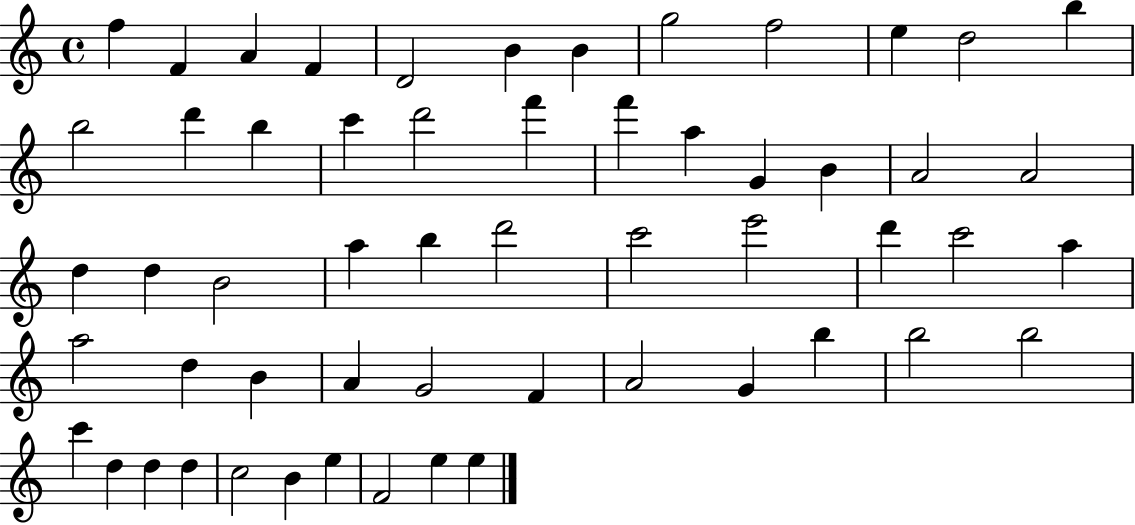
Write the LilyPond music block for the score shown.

{
  \clef treble
  \time 4/4
  \defaultTimeSignature
  \key c \major
  f''4 f'4 a'4 f'4 | d'2 b'4 b'4 | g''2 f''2 | e''4 d''2 b''4 | \break b''2 d'''4 b''4 | c'''4 d'''2 f'''4 | f'''4 a''4 g'4 b'4 | a'2 a'2 | \break d''4 d''4 b'2 | a''4 b''4 d'''2 | c'''2 e'''2 | d'''4 c'''2 a''4 | \break a''2 d''4 b'4 | a'4 g'2 f'4 | a'2 g'4 b''4 | b''2 b''2 | \break c'''4 d''4 d''4 d''4 | c''2 b'4 e''4 | f'2 e''4 e''4 | \bar "|."
}